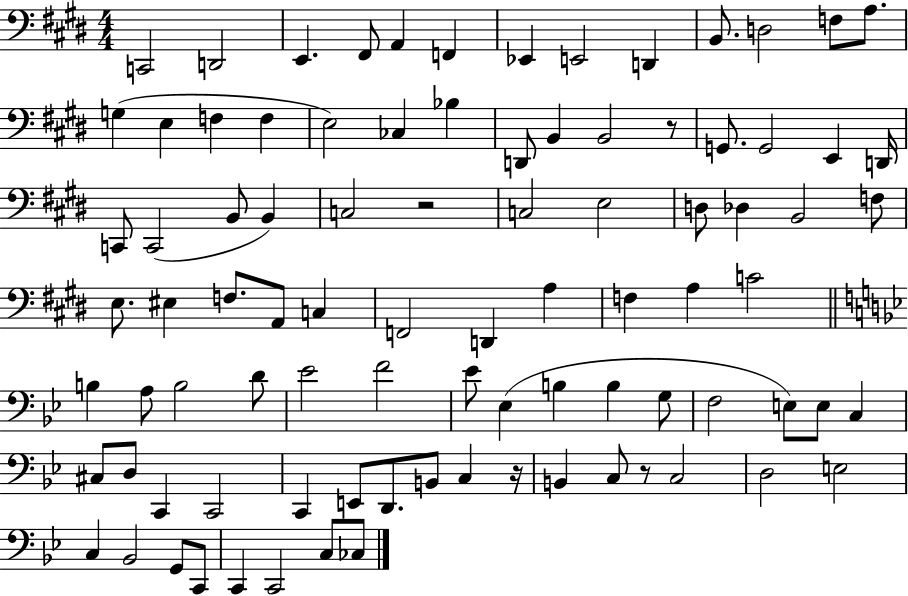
{
  \clef bass
  \numericTimeSignature
  \time 4/4
  \key e \major
  c,2 d,2 | e,4. fis,8 a,4 f,4 | ees,4 e,2 d,4 | b,8. d2 f8 a8. | \break g4( e4 f4 f4 | e2) ces4 bes4 | d,8 b,4 b,2 r8 | g,8. g,2 e,4 d,16 | \break c,8 c,2( b,8 b,4) | c2 r2 | c2 e2 | d8 des4 b,2 f8 | \break e8. eis4 f8. a,8 c4 | f,2 d,4 a4 | f4 a4 c'2 | \bar "||" \break \key g \minor b4 a8 b2 d'8 | ees'2 f'2 | ees'8 ees4( b4 b4 g8 | f2 e8) e8 c4 | \break cis8 d8 c,4 c,2 | c,4 e,8 d,8. b,8 c4 r16 | b,4 c8 r8 c2 | d2 e2 | \break c4 bes,2 g,8 c,8 | c,4 c,2 c8 ces8 | \bar "|."
}